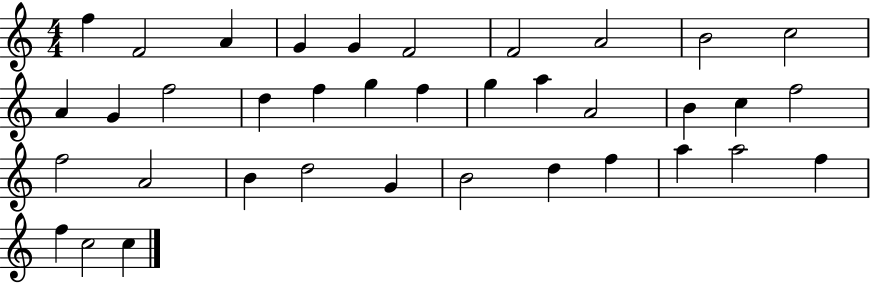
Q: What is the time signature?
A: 4/4